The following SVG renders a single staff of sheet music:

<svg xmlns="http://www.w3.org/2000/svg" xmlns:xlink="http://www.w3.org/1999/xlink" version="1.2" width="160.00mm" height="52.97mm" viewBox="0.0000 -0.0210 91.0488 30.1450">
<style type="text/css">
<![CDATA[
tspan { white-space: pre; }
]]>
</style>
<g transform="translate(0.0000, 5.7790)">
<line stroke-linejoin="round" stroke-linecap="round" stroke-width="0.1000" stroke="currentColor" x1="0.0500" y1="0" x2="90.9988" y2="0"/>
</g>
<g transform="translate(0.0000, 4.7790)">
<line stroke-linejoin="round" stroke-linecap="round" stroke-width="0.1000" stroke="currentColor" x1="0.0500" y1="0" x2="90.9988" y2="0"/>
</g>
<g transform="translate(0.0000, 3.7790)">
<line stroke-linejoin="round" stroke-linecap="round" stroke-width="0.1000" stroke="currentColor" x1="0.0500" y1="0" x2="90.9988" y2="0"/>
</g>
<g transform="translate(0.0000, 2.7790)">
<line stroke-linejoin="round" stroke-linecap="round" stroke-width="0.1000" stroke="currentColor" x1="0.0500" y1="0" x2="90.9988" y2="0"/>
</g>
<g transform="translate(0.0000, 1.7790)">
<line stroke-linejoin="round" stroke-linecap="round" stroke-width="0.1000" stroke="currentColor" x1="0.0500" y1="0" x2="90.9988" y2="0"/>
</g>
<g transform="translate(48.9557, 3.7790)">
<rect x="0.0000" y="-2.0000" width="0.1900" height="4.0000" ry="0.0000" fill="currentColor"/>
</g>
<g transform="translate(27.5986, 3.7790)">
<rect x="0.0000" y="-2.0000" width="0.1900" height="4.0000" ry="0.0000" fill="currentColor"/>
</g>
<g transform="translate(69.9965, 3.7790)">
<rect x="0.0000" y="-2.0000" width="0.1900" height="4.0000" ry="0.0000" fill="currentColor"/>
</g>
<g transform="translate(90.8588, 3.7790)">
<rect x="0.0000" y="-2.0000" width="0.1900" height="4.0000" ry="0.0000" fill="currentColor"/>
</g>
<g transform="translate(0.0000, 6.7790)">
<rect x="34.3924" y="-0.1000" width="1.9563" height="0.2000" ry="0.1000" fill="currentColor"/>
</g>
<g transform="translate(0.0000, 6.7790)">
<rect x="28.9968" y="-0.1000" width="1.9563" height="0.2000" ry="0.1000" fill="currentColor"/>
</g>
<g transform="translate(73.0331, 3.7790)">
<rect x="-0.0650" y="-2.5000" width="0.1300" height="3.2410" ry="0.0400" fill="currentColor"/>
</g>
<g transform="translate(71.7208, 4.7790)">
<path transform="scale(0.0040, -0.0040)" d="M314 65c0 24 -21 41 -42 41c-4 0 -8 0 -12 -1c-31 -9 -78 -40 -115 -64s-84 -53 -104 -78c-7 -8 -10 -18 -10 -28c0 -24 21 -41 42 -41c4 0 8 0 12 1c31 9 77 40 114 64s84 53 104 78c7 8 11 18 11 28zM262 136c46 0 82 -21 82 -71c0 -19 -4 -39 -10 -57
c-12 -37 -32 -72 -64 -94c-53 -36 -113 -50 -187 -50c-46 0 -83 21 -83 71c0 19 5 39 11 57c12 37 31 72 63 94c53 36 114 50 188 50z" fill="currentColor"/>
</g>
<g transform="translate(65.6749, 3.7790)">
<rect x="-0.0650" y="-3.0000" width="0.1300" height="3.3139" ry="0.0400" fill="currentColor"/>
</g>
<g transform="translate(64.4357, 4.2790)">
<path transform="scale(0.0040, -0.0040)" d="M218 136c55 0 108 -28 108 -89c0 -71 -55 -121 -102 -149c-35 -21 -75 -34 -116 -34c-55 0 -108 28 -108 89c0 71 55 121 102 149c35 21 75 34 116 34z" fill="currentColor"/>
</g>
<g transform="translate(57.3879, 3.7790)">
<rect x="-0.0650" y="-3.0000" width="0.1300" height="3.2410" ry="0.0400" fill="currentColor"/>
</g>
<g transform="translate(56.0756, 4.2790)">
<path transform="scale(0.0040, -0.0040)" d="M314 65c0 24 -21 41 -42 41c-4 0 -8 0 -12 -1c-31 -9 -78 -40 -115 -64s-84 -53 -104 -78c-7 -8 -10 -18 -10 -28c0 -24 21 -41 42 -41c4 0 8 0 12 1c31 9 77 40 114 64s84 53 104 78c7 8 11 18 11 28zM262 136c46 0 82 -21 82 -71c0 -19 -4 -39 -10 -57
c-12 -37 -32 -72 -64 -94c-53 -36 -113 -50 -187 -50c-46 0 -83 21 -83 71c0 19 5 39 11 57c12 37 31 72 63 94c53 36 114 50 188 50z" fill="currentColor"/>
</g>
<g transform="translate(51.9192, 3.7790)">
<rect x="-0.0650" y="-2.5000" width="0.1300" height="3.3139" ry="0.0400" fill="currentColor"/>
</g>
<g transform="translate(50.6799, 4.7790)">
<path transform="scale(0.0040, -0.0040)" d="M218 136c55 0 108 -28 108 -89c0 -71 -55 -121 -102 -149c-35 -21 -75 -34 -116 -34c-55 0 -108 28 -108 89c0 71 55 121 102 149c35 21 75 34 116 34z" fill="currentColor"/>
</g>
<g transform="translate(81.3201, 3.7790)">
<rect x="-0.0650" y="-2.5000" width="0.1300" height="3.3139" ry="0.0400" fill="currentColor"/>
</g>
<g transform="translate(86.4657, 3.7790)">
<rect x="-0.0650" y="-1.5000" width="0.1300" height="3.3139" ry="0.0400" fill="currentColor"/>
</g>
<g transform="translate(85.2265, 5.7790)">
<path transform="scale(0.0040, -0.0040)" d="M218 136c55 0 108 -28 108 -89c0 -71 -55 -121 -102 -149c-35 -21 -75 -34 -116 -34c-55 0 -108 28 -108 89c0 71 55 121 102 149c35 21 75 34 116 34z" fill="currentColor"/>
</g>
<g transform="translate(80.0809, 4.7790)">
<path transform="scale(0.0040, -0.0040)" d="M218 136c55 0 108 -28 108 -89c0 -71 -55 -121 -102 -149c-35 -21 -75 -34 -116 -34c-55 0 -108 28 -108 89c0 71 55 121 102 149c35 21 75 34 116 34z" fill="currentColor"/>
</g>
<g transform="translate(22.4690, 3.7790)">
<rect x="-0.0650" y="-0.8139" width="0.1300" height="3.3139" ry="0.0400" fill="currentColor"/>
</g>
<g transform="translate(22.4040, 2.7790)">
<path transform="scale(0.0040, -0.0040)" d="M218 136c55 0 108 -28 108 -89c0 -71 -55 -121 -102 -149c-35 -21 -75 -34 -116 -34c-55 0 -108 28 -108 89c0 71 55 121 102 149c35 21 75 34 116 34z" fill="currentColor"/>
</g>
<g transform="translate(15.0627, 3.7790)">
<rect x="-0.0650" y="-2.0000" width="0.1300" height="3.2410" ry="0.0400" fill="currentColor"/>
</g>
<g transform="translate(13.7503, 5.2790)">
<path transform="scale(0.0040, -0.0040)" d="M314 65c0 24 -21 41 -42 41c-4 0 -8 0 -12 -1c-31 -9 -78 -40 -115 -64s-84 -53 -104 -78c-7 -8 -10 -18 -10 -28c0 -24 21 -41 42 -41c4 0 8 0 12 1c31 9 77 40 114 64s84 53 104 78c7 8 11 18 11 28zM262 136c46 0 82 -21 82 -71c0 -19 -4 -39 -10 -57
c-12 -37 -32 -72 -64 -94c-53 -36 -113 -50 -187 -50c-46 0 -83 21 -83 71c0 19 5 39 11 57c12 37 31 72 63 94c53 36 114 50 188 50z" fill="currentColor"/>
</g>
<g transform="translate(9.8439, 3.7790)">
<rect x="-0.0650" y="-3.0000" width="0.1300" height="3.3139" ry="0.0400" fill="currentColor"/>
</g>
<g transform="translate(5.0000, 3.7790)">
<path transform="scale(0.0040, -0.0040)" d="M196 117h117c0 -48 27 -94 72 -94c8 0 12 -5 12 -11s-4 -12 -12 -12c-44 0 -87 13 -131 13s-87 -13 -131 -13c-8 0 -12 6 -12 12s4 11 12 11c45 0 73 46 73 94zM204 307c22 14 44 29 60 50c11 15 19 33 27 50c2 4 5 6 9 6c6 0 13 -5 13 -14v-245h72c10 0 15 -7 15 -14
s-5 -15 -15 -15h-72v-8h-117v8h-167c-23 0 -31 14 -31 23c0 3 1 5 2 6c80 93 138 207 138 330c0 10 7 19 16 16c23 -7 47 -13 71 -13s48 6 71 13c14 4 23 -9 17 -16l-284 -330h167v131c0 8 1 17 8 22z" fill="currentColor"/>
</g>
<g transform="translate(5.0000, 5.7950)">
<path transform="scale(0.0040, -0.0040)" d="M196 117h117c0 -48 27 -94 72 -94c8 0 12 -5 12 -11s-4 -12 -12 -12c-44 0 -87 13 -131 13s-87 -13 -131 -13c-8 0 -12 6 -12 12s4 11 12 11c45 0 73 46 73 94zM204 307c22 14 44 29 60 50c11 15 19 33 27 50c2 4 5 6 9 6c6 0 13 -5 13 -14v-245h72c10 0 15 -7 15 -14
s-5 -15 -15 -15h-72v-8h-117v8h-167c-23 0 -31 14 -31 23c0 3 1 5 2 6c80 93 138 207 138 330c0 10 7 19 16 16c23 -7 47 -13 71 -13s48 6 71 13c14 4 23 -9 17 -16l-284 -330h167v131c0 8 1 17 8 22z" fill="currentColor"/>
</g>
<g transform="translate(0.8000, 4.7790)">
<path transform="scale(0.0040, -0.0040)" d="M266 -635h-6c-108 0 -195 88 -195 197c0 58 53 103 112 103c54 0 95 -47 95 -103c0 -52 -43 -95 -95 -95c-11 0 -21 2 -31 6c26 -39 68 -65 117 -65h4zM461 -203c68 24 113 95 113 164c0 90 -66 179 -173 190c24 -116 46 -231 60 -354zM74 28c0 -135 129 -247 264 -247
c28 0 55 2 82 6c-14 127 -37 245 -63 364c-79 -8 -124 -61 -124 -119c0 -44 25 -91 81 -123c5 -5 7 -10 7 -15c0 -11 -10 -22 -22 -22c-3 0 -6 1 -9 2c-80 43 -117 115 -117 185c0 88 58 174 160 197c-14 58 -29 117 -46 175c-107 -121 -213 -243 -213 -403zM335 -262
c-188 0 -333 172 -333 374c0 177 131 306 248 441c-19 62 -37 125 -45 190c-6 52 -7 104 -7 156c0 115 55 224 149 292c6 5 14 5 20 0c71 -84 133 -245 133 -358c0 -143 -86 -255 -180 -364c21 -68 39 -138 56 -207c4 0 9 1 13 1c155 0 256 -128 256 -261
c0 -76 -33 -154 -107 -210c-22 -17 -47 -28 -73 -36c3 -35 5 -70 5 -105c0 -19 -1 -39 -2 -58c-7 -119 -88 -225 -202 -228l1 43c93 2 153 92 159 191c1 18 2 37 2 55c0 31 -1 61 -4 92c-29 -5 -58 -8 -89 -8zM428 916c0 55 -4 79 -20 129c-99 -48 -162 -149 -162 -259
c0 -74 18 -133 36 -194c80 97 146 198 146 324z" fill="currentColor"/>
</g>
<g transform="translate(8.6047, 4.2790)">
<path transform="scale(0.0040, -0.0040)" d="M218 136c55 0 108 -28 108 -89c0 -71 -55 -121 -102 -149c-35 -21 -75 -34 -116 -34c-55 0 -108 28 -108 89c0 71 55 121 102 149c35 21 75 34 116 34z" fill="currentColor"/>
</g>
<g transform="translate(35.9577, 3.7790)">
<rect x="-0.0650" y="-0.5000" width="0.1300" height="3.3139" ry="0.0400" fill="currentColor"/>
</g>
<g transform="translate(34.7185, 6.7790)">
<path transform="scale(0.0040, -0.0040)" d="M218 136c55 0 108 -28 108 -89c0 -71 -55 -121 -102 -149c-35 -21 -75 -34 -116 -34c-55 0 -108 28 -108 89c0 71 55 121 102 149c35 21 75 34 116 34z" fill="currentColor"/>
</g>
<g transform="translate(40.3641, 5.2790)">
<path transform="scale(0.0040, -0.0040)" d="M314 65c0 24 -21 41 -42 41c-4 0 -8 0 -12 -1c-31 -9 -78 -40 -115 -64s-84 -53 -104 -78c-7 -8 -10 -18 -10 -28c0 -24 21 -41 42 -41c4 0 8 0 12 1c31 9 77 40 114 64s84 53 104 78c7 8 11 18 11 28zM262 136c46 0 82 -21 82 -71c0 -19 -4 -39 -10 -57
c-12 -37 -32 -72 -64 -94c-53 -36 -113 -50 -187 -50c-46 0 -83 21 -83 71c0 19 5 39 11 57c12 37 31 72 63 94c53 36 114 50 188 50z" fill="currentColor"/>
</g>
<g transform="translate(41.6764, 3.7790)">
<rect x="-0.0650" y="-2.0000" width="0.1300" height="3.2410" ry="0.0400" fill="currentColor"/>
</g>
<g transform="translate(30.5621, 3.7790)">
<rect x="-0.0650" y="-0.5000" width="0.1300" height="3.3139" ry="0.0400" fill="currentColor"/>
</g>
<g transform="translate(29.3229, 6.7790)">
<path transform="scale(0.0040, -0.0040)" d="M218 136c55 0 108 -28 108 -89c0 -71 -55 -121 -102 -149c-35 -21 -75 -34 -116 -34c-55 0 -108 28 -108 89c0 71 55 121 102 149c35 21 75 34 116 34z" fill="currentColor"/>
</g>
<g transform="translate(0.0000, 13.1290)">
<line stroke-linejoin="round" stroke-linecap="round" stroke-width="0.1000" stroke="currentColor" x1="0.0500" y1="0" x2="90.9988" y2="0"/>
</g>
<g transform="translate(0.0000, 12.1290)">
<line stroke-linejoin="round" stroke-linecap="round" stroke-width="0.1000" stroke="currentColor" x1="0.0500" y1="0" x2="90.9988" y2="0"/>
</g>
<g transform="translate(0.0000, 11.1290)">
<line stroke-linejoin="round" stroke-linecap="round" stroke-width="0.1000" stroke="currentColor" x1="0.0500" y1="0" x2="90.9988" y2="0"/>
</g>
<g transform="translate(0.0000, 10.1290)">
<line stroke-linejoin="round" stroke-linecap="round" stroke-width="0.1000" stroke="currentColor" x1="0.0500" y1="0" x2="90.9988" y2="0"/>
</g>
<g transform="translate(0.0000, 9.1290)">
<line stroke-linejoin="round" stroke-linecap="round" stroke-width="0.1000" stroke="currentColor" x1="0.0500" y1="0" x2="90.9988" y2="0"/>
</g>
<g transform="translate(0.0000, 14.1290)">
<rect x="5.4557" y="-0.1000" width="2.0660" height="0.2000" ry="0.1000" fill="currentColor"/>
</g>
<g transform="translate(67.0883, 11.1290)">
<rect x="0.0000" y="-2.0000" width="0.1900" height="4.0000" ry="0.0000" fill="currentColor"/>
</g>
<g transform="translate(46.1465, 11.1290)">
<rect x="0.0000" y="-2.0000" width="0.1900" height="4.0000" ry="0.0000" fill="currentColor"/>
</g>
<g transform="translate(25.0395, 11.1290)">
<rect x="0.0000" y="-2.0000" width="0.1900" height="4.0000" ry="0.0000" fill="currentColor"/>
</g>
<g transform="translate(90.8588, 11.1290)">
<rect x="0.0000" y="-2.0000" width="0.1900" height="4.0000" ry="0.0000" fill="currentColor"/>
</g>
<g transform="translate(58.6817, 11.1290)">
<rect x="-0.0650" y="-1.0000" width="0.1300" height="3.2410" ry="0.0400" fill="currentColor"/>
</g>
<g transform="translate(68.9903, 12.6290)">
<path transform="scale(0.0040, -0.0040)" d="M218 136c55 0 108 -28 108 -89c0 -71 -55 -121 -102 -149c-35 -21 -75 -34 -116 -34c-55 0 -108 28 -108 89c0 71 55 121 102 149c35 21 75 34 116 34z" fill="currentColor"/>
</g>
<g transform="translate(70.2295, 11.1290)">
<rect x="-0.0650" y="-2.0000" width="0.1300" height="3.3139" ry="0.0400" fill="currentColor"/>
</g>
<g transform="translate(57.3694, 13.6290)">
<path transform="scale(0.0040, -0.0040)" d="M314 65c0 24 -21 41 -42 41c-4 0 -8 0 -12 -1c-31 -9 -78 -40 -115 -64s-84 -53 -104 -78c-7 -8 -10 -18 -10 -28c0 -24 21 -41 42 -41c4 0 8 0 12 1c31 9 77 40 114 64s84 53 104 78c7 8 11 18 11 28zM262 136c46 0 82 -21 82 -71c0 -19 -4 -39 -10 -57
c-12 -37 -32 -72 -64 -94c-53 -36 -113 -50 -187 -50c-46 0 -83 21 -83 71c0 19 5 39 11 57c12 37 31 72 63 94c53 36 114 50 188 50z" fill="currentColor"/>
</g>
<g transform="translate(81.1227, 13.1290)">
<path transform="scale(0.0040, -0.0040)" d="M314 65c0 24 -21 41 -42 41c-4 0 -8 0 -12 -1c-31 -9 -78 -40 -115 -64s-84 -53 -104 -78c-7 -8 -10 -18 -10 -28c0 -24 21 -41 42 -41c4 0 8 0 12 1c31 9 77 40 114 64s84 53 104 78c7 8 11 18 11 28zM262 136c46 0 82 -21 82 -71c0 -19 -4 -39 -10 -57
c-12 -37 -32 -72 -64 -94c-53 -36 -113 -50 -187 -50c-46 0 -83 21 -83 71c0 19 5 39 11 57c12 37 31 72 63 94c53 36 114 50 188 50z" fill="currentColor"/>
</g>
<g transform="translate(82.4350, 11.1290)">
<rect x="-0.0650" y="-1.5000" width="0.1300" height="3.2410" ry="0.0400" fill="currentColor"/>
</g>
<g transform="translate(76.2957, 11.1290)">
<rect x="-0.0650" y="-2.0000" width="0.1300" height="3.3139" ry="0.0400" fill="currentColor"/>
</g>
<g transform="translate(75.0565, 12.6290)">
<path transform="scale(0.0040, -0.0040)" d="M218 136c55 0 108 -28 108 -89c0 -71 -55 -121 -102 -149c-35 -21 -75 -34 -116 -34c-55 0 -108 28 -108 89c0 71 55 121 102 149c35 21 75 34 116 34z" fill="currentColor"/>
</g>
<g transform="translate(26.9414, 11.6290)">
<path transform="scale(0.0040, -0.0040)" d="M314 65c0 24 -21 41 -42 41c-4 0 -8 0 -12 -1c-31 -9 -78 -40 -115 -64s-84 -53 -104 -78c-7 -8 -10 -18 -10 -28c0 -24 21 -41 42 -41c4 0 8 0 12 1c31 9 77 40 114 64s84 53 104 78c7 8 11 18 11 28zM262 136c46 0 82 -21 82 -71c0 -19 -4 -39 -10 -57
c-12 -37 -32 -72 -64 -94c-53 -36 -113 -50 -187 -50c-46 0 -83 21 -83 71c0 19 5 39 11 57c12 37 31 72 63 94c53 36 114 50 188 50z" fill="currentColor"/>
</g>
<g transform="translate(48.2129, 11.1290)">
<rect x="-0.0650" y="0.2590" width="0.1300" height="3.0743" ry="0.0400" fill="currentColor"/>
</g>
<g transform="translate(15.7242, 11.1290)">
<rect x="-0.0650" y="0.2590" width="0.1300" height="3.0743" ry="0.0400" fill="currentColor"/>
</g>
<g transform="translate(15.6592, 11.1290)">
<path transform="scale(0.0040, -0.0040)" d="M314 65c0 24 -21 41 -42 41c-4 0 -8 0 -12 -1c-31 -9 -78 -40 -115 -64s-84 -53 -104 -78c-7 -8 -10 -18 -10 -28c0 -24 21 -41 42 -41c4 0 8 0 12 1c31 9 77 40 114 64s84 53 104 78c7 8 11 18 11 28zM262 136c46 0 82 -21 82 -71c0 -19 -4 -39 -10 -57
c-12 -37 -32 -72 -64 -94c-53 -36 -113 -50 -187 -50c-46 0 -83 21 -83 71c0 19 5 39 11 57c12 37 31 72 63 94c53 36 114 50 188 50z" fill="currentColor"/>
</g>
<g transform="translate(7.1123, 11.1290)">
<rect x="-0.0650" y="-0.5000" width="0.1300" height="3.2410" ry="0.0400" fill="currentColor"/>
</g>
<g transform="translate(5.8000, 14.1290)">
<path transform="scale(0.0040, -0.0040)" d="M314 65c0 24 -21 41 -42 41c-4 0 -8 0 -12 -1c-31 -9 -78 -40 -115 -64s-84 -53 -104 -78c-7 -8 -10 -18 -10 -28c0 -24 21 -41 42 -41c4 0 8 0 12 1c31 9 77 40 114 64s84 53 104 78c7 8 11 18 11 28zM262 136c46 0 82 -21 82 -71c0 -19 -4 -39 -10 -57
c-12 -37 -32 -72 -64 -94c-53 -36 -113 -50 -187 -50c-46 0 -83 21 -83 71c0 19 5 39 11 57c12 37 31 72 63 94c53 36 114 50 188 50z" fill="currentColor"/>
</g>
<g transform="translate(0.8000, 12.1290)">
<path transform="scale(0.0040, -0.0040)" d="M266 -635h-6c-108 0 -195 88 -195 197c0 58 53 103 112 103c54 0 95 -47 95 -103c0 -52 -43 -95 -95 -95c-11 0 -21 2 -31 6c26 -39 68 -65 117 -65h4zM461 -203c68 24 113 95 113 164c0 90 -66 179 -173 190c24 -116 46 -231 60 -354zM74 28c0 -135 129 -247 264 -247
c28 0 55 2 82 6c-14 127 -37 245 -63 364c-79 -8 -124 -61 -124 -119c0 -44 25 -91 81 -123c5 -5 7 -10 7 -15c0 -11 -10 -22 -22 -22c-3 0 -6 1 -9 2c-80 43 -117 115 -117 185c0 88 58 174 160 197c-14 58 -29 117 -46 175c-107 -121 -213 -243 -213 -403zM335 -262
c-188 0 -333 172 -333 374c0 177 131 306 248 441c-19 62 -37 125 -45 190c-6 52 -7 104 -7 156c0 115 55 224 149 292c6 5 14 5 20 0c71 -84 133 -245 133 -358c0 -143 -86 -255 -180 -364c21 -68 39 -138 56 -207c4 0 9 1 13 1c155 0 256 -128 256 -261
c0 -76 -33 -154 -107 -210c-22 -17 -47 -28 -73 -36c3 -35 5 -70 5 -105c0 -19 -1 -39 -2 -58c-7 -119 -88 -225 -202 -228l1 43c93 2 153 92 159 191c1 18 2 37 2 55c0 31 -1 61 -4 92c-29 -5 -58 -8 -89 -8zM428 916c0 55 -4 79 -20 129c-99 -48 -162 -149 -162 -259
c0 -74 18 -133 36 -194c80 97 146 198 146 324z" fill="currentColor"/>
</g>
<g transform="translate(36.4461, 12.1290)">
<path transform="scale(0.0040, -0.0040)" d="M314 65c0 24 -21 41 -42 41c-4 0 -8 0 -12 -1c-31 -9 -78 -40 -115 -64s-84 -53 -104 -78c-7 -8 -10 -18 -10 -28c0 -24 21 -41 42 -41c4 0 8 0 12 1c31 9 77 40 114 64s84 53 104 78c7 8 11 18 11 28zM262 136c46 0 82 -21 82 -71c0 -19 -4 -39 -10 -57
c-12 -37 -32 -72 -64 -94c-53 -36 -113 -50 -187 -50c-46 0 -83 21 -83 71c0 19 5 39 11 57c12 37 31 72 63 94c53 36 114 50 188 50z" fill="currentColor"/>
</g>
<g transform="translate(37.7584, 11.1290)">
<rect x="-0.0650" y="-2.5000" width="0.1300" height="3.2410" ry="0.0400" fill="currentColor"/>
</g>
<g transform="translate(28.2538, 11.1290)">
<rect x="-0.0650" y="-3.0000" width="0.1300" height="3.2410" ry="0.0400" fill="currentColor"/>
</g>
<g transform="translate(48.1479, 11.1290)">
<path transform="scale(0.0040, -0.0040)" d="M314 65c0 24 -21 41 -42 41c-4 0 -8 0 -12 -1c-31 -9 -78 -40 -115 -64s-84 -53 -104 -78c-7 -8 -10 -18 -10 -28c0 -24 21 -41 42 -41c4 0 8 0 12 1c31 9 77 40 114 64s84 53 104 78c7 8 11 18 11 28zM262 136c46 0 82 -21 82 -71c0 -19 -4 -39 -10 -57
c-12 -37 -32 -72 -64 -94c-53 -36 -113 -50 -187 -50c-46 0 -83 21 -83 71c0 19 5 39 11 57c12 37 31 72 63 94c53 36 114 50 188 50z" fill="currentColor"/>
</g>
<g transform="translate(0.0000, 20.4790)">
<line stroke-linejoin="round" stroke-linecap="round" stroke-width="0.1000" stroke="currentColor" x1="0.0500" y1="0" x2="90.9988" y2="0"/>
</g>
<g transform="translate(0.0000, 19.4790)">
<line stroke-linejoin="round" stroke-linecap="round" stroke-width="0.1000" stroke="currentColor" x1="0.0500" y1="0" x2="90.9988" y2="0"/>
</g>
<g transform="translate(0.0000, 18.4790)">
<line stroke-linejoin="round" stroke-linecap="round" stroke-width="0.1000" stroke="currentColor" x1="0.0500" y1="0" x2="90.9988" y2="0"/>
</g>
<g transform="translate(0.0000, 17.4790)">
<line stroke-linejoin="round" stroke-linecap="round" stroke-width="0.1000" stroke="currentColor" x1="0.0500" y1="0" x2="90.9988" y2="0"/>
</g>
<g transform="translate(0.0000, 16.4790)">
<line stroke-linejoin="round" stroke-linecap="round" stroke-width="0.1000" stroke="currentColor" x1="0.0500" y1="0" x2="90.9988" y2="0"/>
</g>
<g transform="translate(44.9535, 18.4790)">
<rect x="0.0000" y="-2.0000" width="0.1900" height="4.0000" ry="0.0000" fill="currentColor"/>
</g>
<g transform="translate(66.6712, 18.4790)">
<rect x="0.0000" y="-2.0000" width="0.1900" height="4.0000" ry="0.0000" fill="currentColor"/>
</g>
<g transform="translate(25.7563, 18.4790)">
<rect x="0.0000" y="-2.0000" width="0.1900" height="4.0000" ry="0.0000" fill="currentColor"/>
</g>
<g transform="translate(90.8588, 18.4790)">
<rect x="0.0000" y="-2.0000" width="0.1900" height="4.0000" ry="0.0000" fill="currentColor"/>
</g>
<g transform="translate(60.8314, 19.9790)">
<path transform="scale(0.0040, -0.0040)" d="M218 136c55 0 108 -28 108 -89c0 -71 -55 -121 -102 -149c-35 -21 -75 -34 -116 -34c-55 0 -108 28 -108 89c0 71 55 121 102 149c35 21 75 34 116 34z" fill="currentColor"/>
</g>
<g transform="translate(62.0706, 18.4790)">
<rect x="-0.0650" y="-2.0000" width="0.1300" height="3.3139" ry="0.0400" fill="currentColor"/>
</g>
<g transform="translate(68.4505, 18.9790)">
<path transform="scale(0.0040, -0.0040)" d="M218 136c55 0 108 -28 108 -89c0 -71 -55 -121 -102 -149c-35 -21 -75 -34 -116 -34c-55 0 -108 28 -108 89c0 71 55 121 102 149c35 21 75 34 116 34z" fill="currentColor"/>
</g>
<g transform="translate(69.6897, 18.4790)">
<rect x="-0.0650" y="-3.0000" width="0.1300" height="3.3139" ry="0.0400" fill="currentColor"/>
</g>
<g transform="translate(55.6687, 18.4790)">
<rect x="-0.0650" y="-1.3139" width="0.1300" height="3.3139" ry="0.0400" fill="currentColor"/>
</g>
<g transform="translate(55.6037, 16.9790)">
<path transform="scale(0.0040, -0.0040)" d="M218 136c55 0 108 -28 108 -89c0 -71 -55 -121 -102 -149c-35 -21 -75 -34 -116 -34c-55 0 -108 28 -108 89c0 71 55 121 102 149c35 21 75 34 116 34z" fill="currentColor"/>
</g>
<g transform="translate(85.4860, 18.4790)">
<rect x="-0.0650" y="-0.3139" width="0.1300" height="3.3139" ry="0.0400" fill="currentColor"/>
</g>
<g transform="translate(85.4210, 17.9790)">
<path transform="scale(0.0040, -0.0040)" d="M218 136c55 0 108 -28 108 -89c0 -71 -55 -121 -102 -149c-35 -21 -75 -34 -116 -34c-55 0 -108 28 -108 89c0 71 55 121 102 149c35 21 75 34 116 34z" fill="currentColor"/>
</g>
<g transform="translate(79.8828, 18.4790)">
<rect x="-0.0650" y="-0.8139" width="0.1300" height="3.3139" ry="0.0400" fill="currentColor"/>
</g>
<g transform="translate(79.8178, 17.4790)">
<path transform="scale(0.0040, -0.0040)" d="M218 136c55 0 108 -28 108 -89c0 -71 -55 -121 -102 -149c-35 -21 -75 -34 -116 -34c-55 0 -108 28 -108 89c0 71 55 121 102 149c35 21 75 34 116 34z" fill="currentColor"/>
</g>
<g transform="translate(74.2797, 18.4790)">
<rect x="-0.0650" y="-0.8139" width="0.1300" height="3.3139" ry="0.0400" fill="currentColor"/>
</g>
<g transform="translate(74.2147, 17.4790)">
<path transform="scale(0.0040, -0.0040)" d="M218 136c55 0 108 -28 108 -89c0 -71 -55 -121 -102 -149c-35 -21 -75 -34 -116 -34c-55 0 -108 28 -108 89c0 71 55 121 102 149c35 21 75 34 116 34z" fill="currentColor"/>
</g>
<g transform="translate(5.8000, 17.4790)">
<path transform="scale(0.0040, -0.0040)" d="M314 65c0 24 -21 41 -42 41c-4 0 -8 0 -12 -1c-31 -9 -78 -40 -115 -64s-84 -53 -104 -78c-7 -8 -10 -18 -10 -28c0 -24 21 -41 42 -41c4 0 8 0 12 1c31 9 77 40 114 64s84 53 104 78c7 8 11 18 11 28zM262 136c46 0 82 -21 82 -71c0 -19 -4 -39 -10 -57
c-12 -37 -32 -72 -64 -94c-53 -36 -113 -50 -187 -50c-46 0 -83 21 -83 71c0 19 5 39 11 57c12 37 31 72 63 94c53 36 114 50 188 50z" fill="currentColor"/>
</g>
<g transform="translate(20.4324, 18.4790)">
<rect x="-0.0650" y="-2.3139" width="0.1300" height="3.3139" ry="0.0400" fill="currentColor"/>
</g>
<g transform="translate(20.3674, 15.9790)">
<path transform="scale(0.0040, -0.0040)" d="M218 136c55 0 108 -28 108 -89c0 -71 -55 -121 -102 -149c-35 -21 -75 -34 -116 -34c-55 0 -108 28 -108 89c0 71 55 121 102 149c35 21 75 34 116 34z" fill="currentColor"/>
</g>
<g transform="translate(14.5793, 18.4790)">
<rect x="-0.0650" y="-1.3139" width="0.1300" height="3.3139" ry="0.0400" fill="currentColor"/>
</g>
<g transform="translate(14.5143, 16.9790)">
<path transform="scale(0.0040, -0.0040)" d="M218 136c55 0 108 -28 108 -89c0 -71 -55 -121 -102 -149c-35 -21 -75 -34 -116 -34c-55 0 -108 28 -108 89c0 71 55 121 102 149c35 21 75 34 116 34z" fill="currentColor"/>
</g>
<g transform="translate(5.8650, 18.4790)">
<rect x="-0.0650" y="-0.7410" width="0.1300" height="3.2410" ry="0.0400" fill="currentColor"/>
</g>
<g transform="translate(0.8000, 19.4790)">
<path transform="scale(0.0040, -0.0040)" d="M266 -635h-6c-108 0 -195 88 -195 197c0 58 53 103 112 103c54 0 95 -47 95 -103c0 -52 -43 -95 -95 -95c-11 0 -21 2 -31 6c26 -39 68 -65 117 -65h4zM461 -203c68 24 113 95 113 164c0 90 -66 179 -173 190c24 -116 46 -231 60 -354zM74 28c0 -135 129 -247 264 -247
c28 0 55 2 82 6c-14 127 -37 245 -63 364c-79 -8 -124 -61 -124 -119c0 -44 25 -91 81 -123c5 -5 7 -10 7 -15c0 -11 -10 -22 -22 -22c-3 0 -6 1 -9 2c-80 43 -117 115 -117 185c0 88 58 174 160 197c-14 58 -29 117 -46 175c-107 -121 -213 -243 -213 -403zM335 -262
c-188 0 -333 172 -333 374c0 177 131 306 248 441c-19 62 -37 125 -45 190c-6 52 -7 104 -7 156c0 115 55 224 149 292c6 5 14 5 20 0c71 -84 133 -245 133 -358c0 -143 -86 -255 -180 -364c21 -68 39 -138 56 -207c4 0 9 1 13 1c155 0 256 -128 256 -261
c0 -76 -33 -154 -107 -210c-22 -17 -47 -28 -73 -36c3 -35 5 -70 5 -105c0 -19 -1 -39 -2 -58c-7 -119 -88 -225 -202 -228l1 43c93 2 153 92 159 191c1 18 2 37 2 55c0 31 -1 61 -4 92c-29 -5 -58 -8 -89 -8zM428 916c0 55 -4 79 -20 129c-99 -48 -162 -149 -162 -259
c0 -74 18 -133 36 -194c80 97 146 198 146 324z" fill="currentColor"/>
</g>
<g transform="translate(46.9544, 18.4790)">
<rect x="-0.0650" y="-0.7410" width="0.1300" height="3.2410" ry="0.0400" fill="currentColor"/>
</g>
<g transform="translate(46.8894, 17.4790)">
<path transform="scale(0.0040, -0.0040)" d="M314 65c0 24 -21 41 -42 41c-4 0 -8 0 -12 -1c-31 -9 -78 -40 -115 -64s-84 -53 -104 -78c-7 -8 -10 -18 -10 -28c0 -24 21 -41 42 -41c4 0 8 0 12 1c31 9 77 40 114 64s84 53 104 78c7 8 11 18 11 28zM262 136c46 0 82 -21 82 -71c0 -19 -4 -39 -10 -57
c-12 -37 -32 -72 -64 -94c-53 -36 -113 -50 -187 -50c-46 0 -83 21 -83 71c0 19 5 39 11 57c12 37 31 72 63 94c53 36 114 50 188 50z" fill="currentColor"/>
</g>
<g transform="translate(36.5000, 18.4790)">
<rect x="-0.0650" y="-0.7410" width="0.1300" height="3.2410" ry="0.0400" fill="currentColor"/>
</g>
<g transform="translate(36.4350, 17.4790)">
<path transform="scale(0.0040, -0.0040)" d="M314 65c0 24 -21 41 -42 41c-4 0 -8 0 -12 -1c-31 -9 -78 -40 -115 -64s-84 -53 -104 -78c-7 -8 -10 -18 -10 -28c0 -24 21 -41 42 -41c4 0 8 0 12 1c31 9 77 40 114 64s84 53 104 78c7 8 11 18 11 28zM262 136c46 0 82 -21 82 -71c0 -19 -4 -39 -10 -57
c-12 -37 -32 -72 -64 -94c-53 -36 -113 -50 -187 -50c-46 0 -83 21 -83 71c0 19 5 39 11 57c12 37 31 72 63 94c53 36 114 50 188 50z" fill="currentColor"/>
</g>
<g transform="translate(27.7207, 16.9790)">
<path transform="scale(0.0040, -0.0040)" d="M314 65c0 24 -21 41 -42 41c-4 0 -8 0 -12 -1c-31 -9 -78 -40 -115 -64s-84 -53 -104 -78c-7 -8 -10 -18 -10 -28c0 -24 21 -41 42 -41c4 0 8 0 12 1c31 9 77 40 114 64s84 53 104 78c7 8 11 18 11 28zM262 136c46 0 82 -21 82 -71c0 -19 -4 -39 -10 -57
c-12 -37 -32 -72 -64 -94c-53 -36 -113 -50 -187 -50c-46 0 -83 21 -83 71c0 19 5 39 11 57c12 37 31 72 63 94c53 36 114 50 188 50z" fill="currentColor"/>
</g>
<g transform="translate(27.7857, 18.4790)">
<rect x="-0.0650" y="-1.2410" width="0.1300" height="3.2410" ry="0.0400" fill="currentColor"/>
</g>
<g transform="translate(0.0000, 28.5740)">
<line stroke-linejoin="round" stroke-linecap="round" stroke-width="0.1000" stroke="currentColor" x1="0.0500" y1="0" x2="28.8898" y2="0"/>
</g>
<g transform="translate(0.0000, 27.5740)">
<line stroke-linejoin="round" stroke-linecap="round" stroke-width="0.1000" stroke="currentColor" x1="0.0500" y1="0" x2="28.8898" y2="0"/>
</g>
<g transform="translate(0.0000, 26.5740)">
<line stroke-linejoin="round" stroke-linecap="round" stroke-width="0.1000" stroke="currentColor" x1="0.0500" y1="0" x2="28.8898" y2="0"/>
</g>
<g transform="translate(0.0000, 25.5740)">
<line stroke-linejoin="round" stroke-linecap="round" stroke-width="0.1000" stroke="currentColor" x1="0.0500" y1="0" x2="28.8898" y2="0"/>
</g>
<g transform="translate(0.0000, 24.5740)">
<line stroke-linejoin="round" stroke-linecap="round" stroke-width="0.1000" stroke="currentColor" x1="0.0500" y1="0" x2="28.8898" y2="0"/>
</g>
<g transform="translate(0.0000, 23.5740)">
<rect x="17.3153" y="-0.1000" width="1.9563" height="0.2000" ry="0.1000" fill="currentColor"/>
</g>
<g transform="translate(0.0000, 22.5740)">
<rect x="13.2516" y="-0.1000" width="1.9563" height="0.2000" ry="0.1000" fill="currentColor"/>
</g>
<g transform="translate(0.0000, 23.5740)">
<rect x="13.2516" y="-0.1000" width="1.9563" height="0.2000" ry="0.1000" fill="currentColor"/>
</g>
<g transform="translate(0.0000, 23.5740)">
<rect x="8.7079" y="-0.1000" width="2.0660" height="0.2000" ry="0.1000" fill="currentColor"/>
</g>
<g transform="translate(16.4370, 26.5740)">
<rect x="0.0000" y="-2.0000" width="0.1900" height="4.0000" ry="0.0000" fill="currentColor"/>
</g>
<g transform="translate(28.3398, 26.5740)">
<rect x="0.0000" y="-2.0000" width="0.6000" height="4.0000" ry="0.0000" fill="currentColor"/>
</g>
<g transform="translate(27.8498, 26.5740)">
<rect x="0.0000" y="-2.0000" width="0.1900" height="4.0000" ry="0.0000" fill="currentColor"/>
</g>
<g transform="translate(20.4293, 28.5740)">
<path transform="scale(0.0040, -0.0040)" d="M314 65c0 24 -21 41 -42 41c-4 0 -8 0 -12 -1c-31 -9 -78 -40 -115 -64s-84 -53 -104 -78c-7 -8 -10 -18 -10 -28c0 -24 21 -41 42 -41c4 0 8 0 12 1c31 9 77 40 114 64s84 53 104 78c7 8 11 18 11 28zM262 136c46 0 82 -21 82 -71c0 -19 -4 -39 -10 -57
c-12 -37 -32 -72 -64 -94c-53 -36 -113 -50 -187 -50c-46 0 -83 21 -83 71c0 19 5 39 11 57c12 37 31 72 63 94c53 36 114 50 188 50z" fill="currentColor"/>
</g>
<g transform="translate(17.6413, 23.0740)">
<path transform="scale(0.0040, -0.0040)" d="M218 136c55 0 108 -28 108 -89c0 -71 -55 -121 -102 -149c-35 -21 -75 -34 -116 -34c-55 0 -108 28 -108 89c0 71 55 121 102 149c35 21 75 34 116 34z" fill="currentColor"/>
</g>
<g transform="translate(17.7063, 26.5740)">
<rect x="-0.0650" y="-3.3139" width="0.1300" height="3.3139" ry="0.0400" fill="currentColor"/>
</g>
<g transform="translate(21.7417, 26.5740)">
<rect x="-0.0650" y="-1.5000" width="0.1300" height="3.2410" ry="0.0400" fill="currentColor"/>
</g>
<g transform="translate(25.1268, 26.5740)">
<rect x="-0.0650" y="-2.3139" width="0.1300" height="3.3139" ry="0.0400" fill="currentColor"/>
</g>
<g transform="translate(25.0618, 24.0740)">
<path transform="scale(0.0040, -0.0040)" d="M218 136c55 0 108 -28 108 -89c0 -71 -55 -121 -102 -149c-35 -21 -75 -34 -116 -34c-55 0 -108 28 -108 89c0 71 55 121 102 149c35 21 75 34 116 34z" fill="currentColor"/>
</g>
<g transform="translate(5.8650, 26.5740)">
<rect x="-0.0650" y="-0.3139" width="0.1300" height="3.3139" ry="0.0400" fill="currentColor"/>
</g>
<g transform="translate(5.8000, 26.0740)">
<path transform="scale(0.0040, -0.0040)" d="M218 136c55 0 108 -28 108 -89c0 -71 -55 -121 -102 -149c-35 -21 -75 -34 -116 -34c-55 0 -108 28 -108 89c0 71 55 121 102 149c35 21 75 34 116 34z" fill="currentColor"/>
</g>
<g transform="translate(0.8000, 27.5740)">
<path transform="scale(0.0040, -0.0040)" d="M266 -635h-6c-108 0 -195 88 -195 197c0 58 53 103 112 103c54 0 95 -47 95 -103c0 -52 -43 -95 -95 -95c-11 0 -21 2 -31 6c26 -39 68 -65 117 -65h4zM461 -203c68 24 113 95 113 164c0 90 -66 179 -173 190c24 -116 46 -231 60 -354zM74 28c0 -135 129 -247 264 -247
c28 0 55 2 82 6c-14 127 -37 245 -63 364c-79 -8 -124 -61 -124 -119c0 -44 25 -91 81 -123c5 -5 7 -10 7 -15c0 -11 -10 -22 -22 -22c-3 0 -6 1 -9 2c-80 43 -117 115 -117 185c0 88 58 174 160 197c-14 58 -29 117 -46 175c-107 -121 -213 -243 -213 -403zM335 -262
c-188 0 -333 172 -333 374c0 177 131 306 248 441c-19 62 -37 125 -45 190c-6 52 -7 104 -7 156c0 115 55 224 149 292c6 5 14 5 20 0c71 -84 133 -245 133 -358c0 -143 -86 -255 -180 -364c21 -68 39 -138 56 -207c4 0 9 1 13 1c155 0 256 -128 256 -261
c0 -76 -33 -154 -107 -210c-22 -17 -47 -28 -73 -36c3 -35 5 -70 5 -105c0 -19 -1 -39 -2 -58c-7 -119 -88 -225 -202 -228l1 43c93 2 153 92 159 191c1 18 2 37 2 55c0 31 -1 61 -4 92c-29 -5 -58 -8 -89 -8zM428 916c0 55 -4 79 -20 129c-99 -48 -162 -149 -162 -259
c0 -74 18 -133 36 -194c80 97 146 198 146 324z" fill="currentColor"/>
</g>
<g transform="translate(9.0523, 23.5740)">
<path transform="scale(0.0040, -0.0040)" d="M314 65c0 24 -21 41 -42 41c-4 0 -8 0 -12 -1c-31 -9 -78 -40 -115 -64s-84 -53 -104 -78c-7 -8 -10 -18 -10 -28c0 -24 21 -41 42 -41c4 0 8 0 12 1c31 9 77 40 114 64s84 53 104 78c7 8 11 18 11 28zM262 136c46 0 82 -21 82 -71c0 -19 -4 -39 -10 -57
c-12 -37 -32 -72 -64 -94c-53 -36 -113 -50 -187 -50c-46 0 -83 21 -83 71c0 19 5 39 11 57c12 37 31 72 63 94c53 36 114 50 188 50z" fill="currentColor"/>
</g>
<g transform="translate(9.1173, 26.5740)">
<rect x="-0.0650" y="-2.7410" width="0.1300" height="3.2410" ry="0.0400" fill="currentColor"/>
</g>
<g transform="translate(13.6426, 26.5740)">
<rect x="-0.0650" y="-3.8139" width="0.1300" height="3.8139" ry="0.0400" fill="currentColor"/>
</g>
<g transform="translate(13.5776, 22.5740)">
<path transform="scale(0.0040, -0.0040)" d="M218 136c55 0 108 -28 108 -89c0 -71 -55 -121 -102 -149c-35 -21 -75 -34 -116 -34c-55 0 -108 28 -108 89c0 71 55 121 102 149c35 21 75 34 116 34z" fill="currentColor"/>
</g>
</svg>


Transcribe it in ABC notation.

X:1
T:
M:4/4
L:1/8
K:C
A2 F4 d2 | C2 C2 F4 | G2 A4 A2 | G4 G2 E2 |
C4 B4 | A4 G4 | B4 D4 | F2 F2 E4 |
d4 e2 g2 | e4 d4 | d4 e2 F2 | A2 d2 d2 c2 |
c2 a4 c'2 | b2 E4 g2 |]